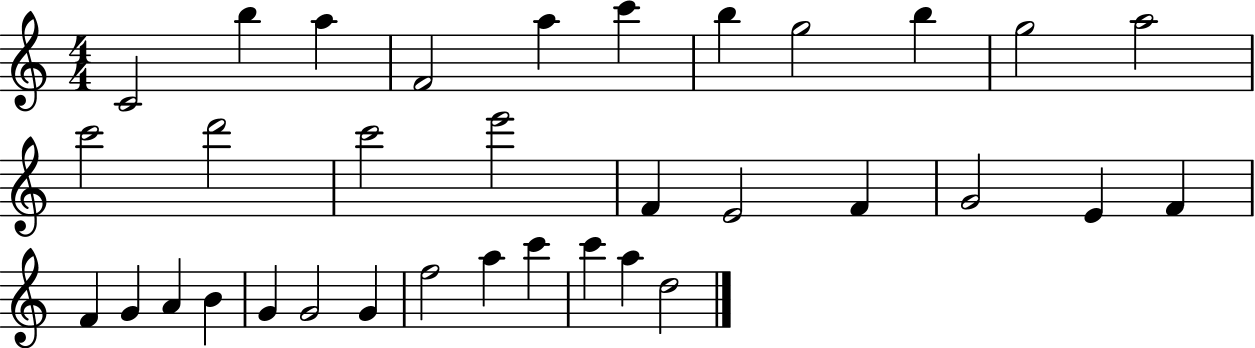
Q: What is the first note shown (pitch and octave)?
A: C4